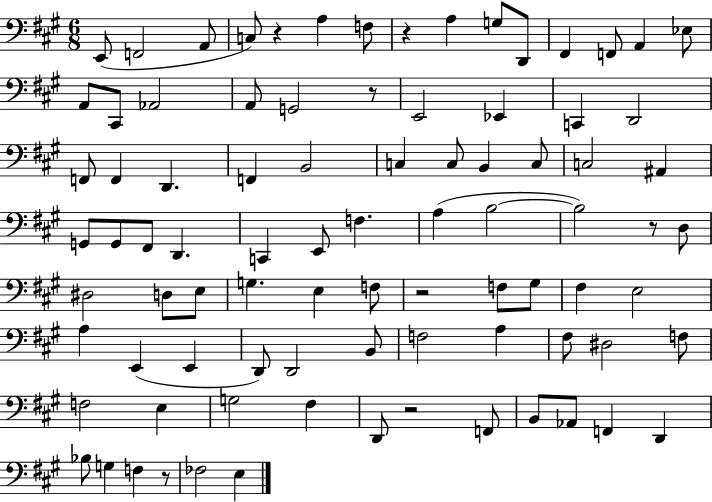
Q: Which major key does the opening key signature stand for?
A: A major